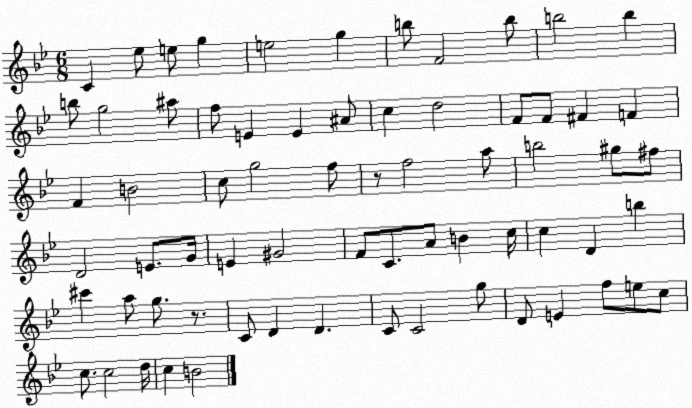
X:1
T:
M:6/8
L:1/8
K:Bb
C2 e =e g2 | =e4 g2 | =b F4 =b | =b4 =b2 |
=b g4 ^a | f =E2 =E2 ^A | c2 d4 | F F ^F2 =F2 |
F2 =B4 | c g4 f | z f4 a | =b4 ^g ^f |
D4 =E3/2 G/2 | =E2 ^G4 | F C3/2 A =B2 c/2 | c2 D2 =b2 |
^c'2 a g3/2 z3/2 | C D2 D3 | C C4 g | D =E2 f =e c |
c3/2 c4 d/2 | c2 =B4 |]